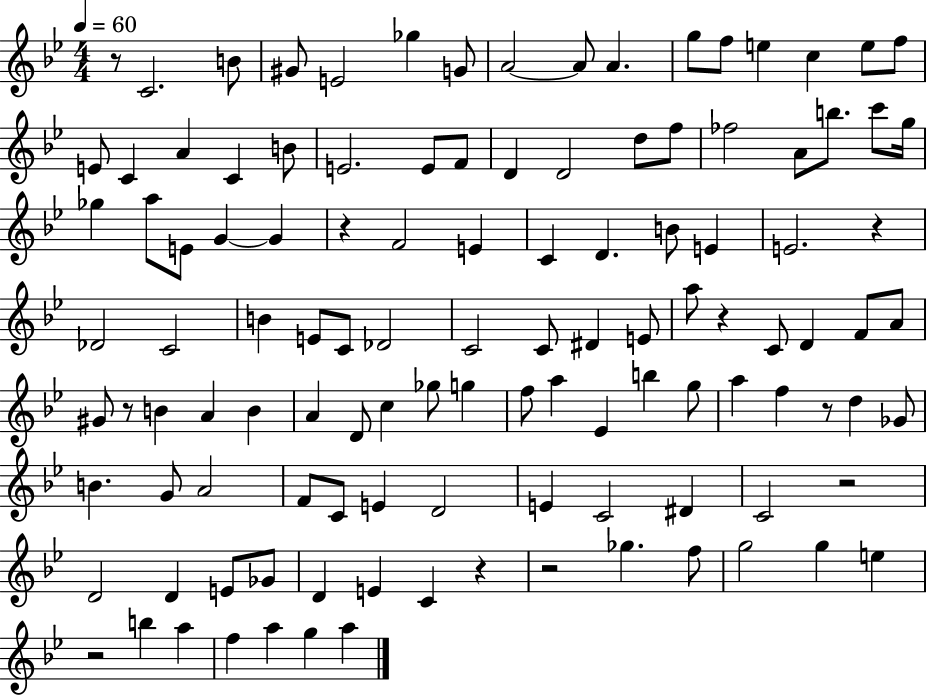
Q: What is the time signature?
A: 4/4